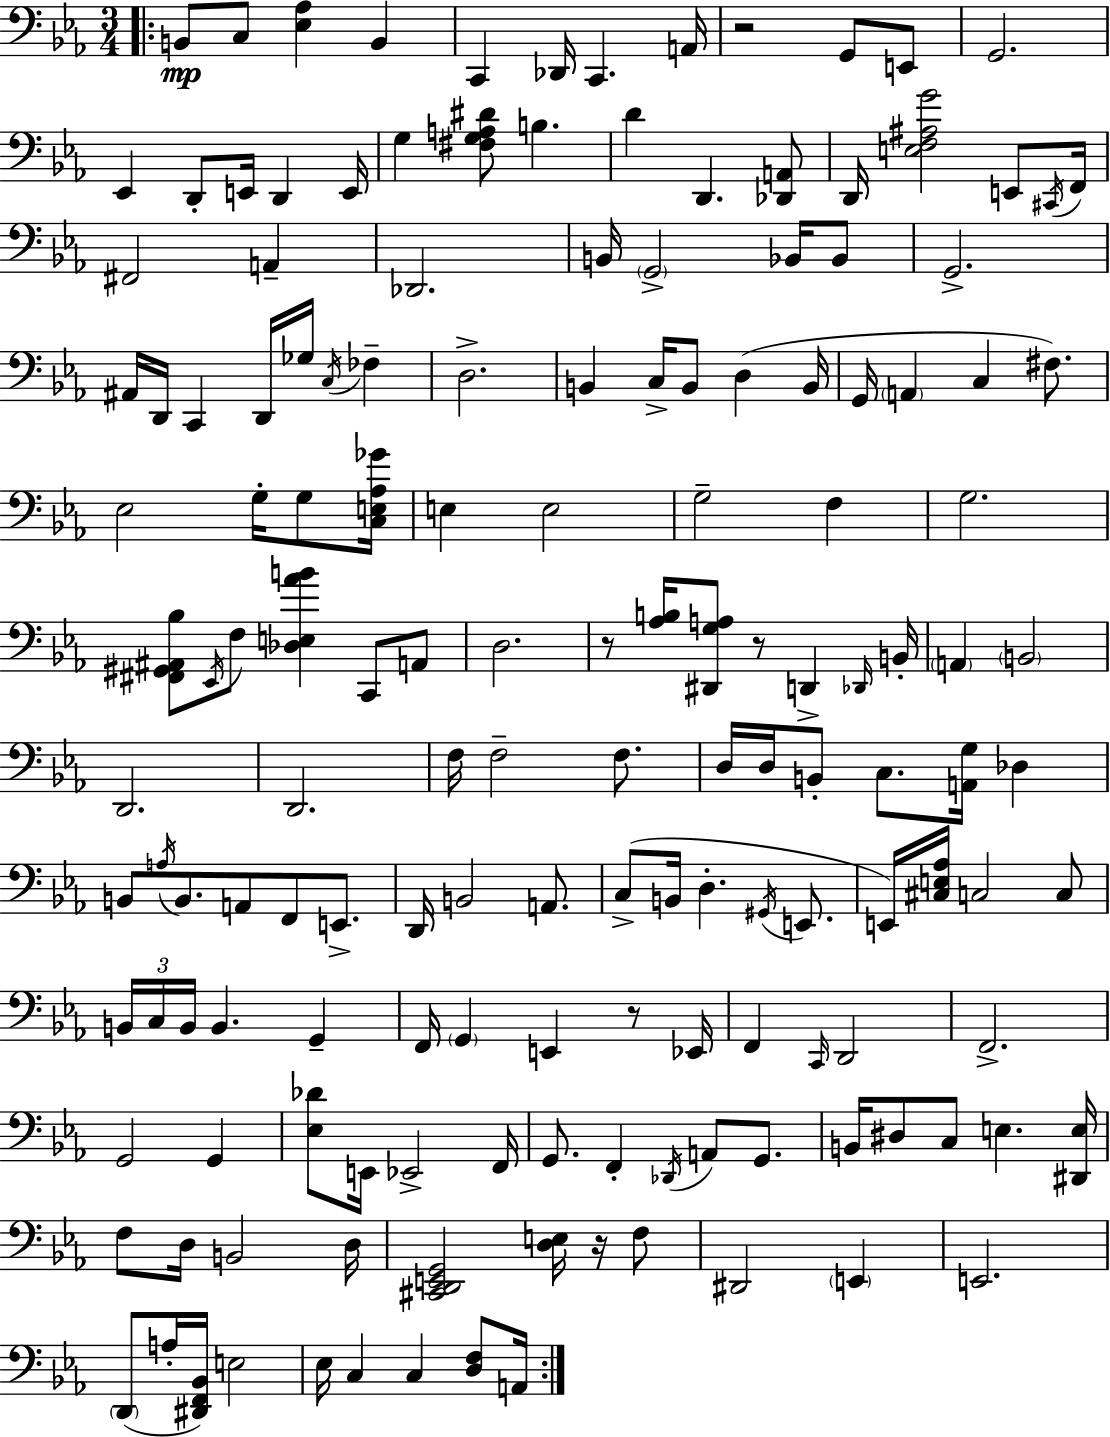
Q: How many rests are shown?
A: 5